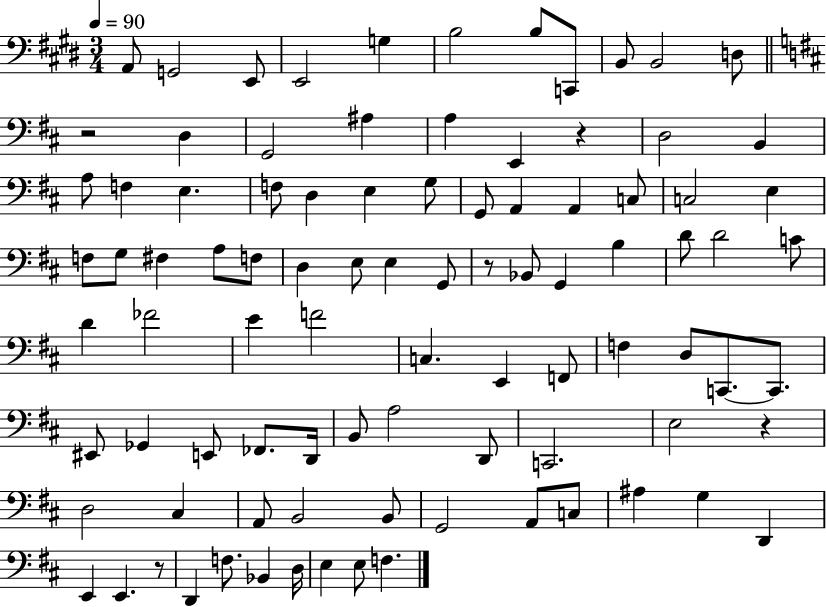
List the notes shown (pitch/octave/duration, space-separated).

A2/e G2/h E2/e E2/h G3/q B3/h B3/e C2/e B2/e B2/h D3/e R/h D3/q G2/h A#3/q A3/q E2/q R/q D3/h B2/q A3/e F3/q E3/q. F3/e D3/q E3/q G3/e G2/e A2/q A2/q C3/e C3/h E3/q F3/e G3/e F#3/q A3/e F3/e D3/q E3/e E3/q G2/e R/e Bb2/e G2/q B3/q D4/e D4/h C4/e D4/q Fb4/h E4/q F4/h C3/q. E2/q F2/e F3/q D3/e C2/e. C2/e. E#2/e Gb2/q E2/e Fb2/e. D2/s B2/e A3/h D2/e C2/h. E3/h R/q D3/h C#3/q A2/e B2/h B2/e G2/h A2/e C3/e A#3/q G3/q D2/q E2/q E2/q. R/e D2/q F3/e. Bb2/q D3/s E3/q E3/e F3/q.